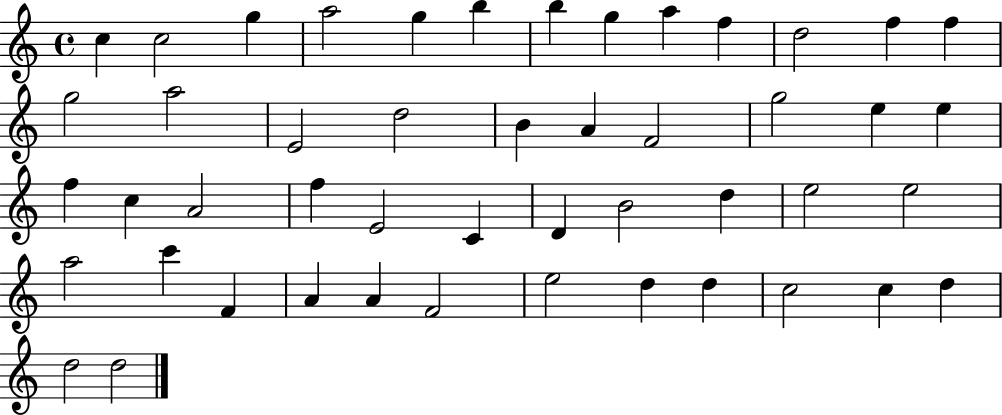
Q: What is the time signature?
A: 4/4